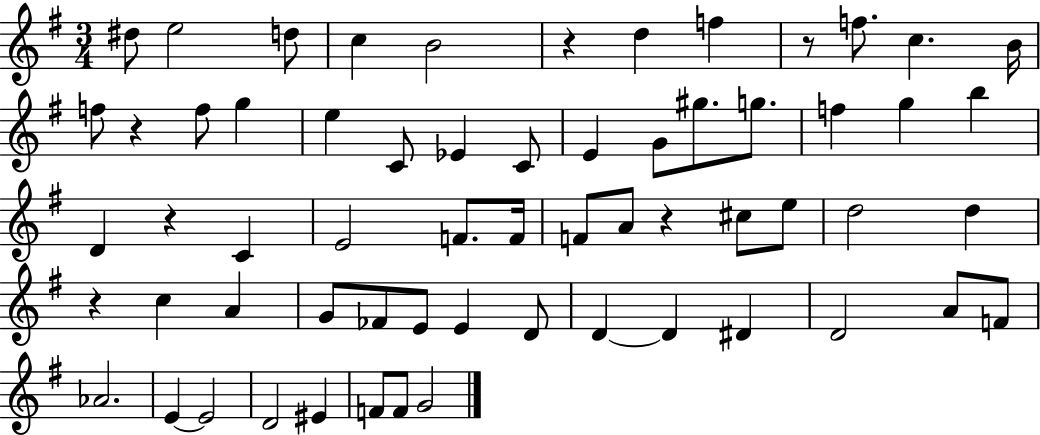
{
  \clef treble
  \numericTimeSignature
  \time 3/4
  \key g \major
  dis''8 e''2 d''8 | c''4 b'2 | r4 d''4 f''4 | r8 f''8. c''4. b'16 | \break f''8 r4 f''8 g''4 | e''4 c'8 ees'4 c'8 | e'4 g'8 gis''8. g''8. | f''4 g''4 b''4 | \break d'4 r4 c'4 | e'2 f'8. f'16 | f'8 a'8 r4 cis''8 e''8 | d''2 d''4 | \break r4 c''4 a'4 | g'8 fes'8 e'8 e'4 d'8 | d'4~ d'4 dis'4 | d'2 a'8 f'8 | \break aes'2. | e'4~ e'2 | d'2 eis'4 | f'8 f'8 g'2 | \break \bar "|."
}